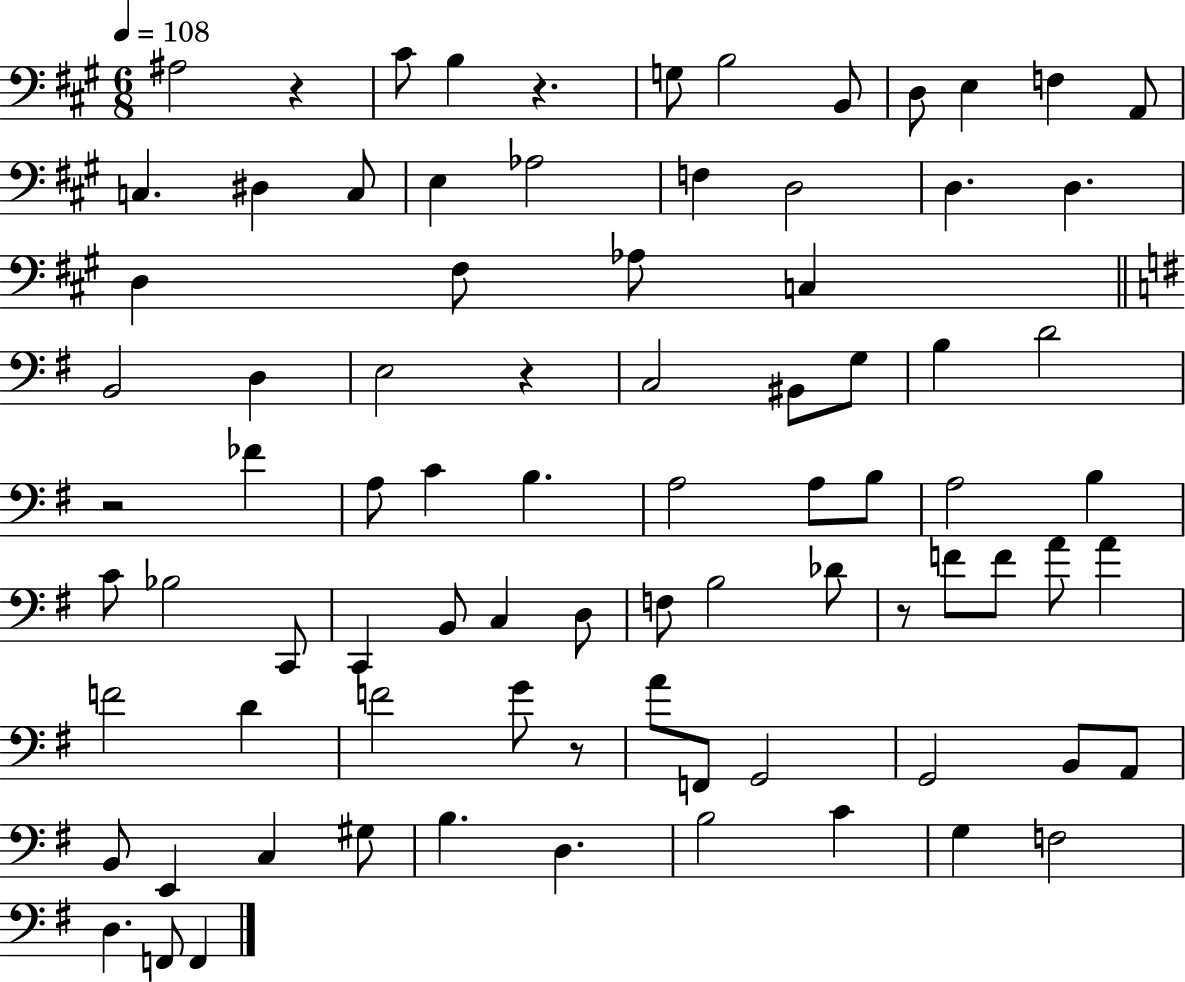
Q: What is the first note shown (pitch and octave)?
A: A#3